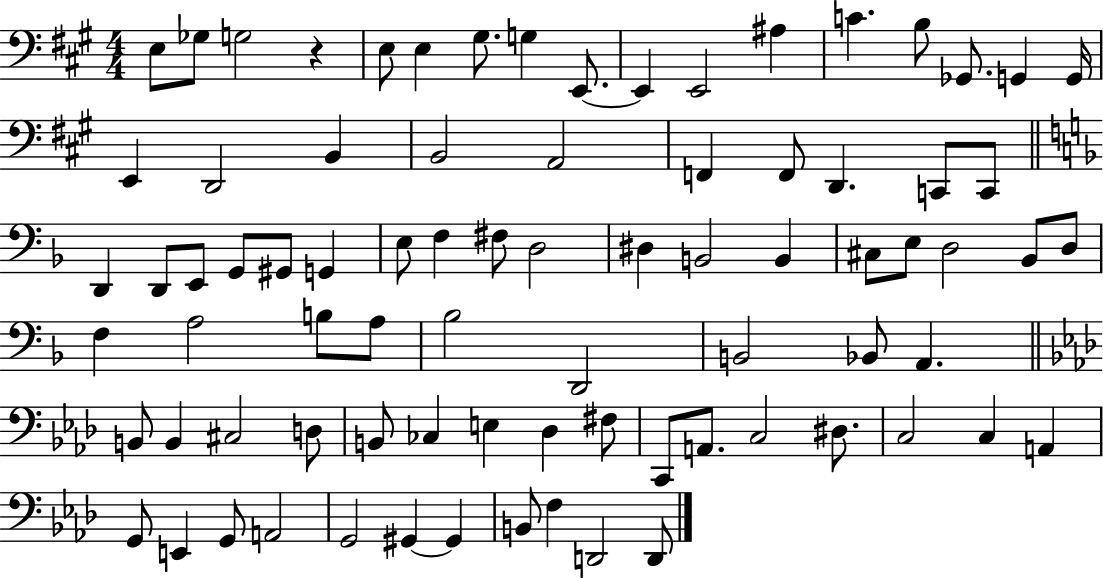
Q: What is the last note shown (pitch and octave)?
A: D2